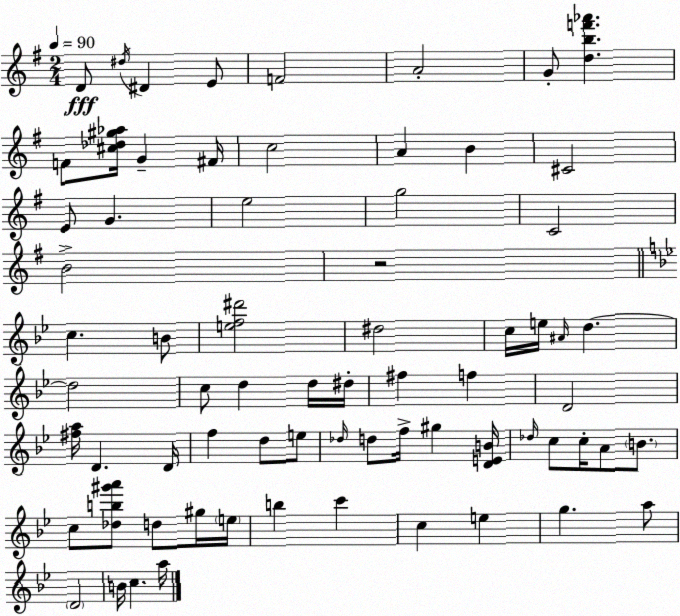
X:1
T:
M:2/4
L:1/8
Q:1/4=90
K:G
!fff!D {/^d/2} ^D2 E | =F4 | .A4 | .G [db=f'_a']3 |
=F [^c_d^g_a]/2 !tenuto!=G2 ^F/2 | c4 | A2 B2 | ^C4 |
E G3 | e4 | g4 | C4 |
!accent!B4 | z4 ||
K:Bb
c3 =B | [=ef^d']4 | ^d4 | c/2 =e/2 {^A/2} d3- |
d4 | c d2 d/2 .^d/2 | ^f2 =f2 | D4 |
[^fa]/2 D3 D/2 | f2 d =e | {_d/2} =d !accent!f/2 ^g2 [=D=E=B]/2 | {_d/2} c .c/2 A =B3/2 |
c [_d=b^g'a'] =d ^g/2 =e/2 | =b2 c'2 | c2 =e2 | g3 a |
D4 | =B/2 c3 a/2 |]